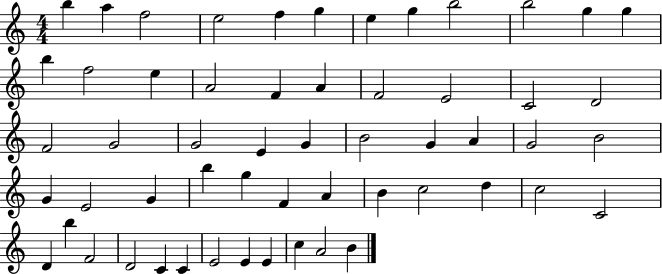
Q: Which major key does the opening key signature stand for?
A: C major